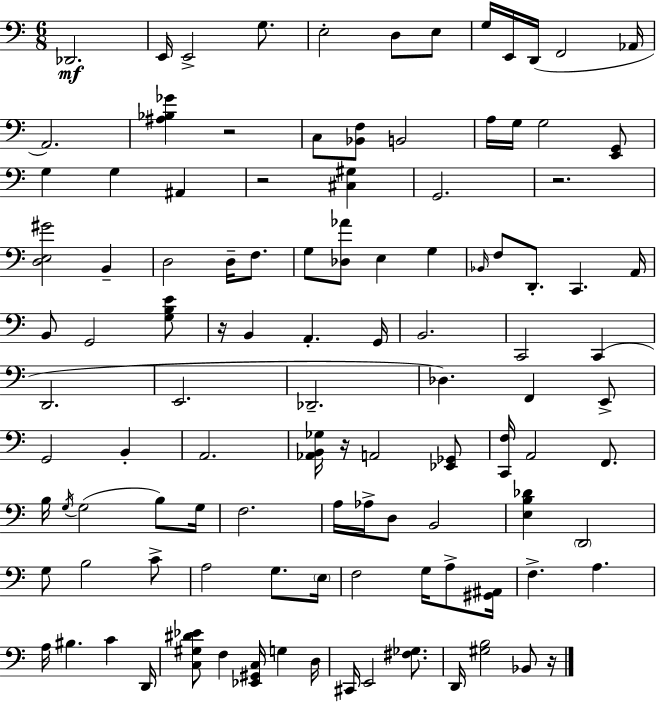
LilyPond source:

{
  \clef bass
  \numericTimeSignature
  \time 6/8
  \key c \major
  des,2.\mf | e,16 e,2-> g8. | e2-. d8 e8 | g16 e,16 d,16( f,2 aes,16 | \break a,2.) | <ais bes ges'>4 r2 | c8 <bes, f>8 b,2 | a16 g16 g2 <e, g,>8 | \break g4 g4 ais,4 | r2 <cis gis>4 | g,2. | r2. | \break <d e gis'>2 b,4-- | d2 d16-- f8. | g8 <des aes'>8 e4 g4 | \grace { bes,16 } f8 d,8.-. c,4. a,16 | \break b,8 g,2 <g b e'>8 | r16 b,4 a,4.-. g,16 | b,2. | c,2 c,4( | \break d,2. | e,2. | des,2.-- | des4.) f,4 e,8-> | \break g,2 b,4-. | a,2. | <aes, b, ges>16 r16 a,2 <ees, ges,>8 | <c, f>16 a,2 f,8. | \break b16 \acciaccatura { g16 }( g2 b8) g16 | f2. | a16 aes16-> d8 b,2 | <e b des'>4 \parenthesize d,2 | \break g8 b2 c'8-> | a2 g8. \parenthesize e16 | f2 g16 a8-> <gis, ais,>16 | f4.-> a4. | \break a16 bis4. c'4 d,16 | <c gis dis' ees'>8 f4 <ees, gis, c>16 g4 d16 | cis,16 e,2 <fis ges>8. | d,16 <gis b>2 bes,8 r16 | \break \bar "|."
}